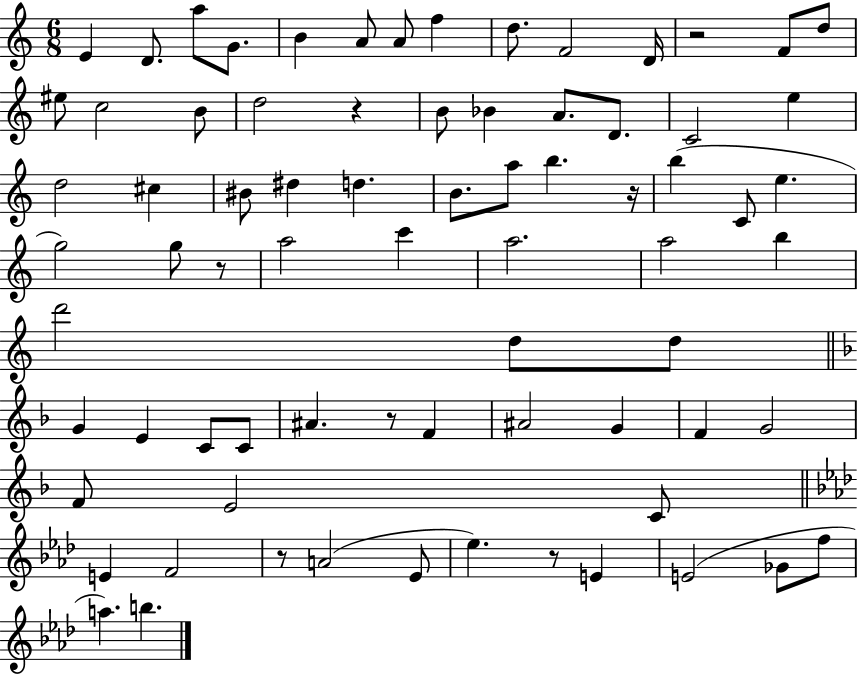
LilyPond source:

{
  \clef treble
  \numericTimeSignature
  \time 6/8
  \key c \major
  e'4 d'8. a''8 g'8. | b'4 a'8 a'8 f''4 | d''8. f'2 d'16 | r2 f'8 d''8 | \break eis''8 c''2 b'8 | d''2 r4 | b'8 bes'4 a'8. d'8. | c'2 e''4 | \break d''2 cis''4 | bis'8 dis''4 d''4. | b'8. a''8 b''4. r16 | b''4( c'8 e''4. | \break g''2) g''8 r8 | a''2 c'''4 | a''2. | a''2 b''4 | \break d'''2 d''8 d''8 | \bar "||" \break \key f \major g'4 e'4 c'8 c'8 | ais'4. r8 f'4 | ais'2 g'4 | f'4 g'2 | \break f'8 e'2 c'8 | \bar "||" \break \key f \minor e'4 f'2 | r8 a'2( ees'8 | ees''4.) r8 e'4 | e'2( ges'8 f''8 | \break a''4.) b''4. | \bar "|."
}